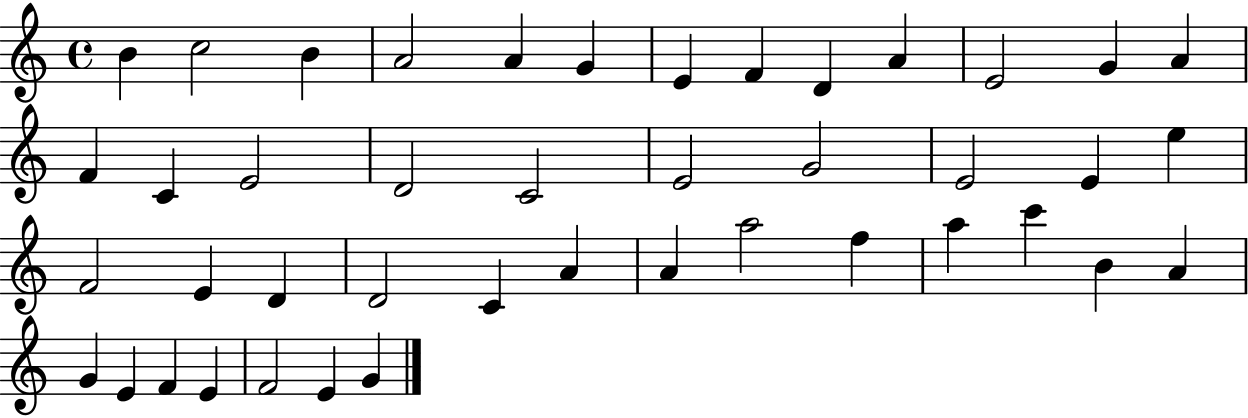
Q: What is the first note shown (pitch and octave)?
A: B4